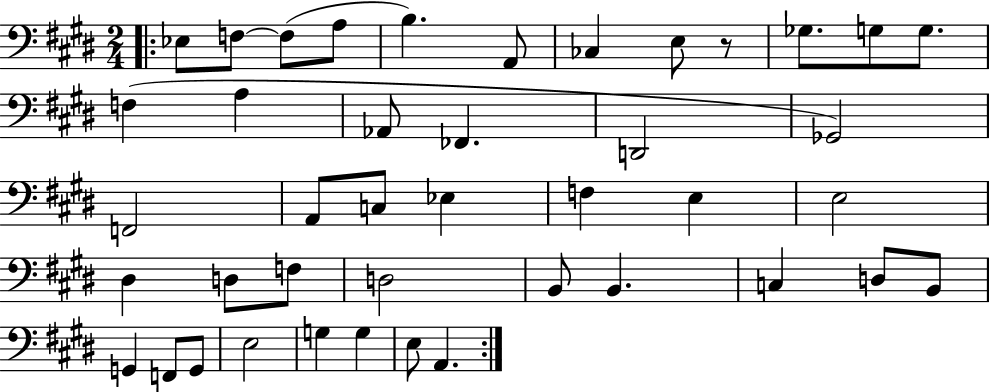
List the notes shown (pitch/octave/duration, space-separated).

Eb3/e F3/e F3/e A3/e B3/q. A2/e Cb3/q E3/e R/e Gb3/e. G3/e G3/e. F3/q A3/q Ab2/e Fb2/q. D2/h Gb2/h F2/h A2/e C3/e Eb3/q F3/q E3/q E3/h D#3/q D3/e F3/e D3/h B2/e B2/q. C3/q D3/e B2/e G2/q F2/e G2/e E3/h G3/q G3/q E3/e A2/q.